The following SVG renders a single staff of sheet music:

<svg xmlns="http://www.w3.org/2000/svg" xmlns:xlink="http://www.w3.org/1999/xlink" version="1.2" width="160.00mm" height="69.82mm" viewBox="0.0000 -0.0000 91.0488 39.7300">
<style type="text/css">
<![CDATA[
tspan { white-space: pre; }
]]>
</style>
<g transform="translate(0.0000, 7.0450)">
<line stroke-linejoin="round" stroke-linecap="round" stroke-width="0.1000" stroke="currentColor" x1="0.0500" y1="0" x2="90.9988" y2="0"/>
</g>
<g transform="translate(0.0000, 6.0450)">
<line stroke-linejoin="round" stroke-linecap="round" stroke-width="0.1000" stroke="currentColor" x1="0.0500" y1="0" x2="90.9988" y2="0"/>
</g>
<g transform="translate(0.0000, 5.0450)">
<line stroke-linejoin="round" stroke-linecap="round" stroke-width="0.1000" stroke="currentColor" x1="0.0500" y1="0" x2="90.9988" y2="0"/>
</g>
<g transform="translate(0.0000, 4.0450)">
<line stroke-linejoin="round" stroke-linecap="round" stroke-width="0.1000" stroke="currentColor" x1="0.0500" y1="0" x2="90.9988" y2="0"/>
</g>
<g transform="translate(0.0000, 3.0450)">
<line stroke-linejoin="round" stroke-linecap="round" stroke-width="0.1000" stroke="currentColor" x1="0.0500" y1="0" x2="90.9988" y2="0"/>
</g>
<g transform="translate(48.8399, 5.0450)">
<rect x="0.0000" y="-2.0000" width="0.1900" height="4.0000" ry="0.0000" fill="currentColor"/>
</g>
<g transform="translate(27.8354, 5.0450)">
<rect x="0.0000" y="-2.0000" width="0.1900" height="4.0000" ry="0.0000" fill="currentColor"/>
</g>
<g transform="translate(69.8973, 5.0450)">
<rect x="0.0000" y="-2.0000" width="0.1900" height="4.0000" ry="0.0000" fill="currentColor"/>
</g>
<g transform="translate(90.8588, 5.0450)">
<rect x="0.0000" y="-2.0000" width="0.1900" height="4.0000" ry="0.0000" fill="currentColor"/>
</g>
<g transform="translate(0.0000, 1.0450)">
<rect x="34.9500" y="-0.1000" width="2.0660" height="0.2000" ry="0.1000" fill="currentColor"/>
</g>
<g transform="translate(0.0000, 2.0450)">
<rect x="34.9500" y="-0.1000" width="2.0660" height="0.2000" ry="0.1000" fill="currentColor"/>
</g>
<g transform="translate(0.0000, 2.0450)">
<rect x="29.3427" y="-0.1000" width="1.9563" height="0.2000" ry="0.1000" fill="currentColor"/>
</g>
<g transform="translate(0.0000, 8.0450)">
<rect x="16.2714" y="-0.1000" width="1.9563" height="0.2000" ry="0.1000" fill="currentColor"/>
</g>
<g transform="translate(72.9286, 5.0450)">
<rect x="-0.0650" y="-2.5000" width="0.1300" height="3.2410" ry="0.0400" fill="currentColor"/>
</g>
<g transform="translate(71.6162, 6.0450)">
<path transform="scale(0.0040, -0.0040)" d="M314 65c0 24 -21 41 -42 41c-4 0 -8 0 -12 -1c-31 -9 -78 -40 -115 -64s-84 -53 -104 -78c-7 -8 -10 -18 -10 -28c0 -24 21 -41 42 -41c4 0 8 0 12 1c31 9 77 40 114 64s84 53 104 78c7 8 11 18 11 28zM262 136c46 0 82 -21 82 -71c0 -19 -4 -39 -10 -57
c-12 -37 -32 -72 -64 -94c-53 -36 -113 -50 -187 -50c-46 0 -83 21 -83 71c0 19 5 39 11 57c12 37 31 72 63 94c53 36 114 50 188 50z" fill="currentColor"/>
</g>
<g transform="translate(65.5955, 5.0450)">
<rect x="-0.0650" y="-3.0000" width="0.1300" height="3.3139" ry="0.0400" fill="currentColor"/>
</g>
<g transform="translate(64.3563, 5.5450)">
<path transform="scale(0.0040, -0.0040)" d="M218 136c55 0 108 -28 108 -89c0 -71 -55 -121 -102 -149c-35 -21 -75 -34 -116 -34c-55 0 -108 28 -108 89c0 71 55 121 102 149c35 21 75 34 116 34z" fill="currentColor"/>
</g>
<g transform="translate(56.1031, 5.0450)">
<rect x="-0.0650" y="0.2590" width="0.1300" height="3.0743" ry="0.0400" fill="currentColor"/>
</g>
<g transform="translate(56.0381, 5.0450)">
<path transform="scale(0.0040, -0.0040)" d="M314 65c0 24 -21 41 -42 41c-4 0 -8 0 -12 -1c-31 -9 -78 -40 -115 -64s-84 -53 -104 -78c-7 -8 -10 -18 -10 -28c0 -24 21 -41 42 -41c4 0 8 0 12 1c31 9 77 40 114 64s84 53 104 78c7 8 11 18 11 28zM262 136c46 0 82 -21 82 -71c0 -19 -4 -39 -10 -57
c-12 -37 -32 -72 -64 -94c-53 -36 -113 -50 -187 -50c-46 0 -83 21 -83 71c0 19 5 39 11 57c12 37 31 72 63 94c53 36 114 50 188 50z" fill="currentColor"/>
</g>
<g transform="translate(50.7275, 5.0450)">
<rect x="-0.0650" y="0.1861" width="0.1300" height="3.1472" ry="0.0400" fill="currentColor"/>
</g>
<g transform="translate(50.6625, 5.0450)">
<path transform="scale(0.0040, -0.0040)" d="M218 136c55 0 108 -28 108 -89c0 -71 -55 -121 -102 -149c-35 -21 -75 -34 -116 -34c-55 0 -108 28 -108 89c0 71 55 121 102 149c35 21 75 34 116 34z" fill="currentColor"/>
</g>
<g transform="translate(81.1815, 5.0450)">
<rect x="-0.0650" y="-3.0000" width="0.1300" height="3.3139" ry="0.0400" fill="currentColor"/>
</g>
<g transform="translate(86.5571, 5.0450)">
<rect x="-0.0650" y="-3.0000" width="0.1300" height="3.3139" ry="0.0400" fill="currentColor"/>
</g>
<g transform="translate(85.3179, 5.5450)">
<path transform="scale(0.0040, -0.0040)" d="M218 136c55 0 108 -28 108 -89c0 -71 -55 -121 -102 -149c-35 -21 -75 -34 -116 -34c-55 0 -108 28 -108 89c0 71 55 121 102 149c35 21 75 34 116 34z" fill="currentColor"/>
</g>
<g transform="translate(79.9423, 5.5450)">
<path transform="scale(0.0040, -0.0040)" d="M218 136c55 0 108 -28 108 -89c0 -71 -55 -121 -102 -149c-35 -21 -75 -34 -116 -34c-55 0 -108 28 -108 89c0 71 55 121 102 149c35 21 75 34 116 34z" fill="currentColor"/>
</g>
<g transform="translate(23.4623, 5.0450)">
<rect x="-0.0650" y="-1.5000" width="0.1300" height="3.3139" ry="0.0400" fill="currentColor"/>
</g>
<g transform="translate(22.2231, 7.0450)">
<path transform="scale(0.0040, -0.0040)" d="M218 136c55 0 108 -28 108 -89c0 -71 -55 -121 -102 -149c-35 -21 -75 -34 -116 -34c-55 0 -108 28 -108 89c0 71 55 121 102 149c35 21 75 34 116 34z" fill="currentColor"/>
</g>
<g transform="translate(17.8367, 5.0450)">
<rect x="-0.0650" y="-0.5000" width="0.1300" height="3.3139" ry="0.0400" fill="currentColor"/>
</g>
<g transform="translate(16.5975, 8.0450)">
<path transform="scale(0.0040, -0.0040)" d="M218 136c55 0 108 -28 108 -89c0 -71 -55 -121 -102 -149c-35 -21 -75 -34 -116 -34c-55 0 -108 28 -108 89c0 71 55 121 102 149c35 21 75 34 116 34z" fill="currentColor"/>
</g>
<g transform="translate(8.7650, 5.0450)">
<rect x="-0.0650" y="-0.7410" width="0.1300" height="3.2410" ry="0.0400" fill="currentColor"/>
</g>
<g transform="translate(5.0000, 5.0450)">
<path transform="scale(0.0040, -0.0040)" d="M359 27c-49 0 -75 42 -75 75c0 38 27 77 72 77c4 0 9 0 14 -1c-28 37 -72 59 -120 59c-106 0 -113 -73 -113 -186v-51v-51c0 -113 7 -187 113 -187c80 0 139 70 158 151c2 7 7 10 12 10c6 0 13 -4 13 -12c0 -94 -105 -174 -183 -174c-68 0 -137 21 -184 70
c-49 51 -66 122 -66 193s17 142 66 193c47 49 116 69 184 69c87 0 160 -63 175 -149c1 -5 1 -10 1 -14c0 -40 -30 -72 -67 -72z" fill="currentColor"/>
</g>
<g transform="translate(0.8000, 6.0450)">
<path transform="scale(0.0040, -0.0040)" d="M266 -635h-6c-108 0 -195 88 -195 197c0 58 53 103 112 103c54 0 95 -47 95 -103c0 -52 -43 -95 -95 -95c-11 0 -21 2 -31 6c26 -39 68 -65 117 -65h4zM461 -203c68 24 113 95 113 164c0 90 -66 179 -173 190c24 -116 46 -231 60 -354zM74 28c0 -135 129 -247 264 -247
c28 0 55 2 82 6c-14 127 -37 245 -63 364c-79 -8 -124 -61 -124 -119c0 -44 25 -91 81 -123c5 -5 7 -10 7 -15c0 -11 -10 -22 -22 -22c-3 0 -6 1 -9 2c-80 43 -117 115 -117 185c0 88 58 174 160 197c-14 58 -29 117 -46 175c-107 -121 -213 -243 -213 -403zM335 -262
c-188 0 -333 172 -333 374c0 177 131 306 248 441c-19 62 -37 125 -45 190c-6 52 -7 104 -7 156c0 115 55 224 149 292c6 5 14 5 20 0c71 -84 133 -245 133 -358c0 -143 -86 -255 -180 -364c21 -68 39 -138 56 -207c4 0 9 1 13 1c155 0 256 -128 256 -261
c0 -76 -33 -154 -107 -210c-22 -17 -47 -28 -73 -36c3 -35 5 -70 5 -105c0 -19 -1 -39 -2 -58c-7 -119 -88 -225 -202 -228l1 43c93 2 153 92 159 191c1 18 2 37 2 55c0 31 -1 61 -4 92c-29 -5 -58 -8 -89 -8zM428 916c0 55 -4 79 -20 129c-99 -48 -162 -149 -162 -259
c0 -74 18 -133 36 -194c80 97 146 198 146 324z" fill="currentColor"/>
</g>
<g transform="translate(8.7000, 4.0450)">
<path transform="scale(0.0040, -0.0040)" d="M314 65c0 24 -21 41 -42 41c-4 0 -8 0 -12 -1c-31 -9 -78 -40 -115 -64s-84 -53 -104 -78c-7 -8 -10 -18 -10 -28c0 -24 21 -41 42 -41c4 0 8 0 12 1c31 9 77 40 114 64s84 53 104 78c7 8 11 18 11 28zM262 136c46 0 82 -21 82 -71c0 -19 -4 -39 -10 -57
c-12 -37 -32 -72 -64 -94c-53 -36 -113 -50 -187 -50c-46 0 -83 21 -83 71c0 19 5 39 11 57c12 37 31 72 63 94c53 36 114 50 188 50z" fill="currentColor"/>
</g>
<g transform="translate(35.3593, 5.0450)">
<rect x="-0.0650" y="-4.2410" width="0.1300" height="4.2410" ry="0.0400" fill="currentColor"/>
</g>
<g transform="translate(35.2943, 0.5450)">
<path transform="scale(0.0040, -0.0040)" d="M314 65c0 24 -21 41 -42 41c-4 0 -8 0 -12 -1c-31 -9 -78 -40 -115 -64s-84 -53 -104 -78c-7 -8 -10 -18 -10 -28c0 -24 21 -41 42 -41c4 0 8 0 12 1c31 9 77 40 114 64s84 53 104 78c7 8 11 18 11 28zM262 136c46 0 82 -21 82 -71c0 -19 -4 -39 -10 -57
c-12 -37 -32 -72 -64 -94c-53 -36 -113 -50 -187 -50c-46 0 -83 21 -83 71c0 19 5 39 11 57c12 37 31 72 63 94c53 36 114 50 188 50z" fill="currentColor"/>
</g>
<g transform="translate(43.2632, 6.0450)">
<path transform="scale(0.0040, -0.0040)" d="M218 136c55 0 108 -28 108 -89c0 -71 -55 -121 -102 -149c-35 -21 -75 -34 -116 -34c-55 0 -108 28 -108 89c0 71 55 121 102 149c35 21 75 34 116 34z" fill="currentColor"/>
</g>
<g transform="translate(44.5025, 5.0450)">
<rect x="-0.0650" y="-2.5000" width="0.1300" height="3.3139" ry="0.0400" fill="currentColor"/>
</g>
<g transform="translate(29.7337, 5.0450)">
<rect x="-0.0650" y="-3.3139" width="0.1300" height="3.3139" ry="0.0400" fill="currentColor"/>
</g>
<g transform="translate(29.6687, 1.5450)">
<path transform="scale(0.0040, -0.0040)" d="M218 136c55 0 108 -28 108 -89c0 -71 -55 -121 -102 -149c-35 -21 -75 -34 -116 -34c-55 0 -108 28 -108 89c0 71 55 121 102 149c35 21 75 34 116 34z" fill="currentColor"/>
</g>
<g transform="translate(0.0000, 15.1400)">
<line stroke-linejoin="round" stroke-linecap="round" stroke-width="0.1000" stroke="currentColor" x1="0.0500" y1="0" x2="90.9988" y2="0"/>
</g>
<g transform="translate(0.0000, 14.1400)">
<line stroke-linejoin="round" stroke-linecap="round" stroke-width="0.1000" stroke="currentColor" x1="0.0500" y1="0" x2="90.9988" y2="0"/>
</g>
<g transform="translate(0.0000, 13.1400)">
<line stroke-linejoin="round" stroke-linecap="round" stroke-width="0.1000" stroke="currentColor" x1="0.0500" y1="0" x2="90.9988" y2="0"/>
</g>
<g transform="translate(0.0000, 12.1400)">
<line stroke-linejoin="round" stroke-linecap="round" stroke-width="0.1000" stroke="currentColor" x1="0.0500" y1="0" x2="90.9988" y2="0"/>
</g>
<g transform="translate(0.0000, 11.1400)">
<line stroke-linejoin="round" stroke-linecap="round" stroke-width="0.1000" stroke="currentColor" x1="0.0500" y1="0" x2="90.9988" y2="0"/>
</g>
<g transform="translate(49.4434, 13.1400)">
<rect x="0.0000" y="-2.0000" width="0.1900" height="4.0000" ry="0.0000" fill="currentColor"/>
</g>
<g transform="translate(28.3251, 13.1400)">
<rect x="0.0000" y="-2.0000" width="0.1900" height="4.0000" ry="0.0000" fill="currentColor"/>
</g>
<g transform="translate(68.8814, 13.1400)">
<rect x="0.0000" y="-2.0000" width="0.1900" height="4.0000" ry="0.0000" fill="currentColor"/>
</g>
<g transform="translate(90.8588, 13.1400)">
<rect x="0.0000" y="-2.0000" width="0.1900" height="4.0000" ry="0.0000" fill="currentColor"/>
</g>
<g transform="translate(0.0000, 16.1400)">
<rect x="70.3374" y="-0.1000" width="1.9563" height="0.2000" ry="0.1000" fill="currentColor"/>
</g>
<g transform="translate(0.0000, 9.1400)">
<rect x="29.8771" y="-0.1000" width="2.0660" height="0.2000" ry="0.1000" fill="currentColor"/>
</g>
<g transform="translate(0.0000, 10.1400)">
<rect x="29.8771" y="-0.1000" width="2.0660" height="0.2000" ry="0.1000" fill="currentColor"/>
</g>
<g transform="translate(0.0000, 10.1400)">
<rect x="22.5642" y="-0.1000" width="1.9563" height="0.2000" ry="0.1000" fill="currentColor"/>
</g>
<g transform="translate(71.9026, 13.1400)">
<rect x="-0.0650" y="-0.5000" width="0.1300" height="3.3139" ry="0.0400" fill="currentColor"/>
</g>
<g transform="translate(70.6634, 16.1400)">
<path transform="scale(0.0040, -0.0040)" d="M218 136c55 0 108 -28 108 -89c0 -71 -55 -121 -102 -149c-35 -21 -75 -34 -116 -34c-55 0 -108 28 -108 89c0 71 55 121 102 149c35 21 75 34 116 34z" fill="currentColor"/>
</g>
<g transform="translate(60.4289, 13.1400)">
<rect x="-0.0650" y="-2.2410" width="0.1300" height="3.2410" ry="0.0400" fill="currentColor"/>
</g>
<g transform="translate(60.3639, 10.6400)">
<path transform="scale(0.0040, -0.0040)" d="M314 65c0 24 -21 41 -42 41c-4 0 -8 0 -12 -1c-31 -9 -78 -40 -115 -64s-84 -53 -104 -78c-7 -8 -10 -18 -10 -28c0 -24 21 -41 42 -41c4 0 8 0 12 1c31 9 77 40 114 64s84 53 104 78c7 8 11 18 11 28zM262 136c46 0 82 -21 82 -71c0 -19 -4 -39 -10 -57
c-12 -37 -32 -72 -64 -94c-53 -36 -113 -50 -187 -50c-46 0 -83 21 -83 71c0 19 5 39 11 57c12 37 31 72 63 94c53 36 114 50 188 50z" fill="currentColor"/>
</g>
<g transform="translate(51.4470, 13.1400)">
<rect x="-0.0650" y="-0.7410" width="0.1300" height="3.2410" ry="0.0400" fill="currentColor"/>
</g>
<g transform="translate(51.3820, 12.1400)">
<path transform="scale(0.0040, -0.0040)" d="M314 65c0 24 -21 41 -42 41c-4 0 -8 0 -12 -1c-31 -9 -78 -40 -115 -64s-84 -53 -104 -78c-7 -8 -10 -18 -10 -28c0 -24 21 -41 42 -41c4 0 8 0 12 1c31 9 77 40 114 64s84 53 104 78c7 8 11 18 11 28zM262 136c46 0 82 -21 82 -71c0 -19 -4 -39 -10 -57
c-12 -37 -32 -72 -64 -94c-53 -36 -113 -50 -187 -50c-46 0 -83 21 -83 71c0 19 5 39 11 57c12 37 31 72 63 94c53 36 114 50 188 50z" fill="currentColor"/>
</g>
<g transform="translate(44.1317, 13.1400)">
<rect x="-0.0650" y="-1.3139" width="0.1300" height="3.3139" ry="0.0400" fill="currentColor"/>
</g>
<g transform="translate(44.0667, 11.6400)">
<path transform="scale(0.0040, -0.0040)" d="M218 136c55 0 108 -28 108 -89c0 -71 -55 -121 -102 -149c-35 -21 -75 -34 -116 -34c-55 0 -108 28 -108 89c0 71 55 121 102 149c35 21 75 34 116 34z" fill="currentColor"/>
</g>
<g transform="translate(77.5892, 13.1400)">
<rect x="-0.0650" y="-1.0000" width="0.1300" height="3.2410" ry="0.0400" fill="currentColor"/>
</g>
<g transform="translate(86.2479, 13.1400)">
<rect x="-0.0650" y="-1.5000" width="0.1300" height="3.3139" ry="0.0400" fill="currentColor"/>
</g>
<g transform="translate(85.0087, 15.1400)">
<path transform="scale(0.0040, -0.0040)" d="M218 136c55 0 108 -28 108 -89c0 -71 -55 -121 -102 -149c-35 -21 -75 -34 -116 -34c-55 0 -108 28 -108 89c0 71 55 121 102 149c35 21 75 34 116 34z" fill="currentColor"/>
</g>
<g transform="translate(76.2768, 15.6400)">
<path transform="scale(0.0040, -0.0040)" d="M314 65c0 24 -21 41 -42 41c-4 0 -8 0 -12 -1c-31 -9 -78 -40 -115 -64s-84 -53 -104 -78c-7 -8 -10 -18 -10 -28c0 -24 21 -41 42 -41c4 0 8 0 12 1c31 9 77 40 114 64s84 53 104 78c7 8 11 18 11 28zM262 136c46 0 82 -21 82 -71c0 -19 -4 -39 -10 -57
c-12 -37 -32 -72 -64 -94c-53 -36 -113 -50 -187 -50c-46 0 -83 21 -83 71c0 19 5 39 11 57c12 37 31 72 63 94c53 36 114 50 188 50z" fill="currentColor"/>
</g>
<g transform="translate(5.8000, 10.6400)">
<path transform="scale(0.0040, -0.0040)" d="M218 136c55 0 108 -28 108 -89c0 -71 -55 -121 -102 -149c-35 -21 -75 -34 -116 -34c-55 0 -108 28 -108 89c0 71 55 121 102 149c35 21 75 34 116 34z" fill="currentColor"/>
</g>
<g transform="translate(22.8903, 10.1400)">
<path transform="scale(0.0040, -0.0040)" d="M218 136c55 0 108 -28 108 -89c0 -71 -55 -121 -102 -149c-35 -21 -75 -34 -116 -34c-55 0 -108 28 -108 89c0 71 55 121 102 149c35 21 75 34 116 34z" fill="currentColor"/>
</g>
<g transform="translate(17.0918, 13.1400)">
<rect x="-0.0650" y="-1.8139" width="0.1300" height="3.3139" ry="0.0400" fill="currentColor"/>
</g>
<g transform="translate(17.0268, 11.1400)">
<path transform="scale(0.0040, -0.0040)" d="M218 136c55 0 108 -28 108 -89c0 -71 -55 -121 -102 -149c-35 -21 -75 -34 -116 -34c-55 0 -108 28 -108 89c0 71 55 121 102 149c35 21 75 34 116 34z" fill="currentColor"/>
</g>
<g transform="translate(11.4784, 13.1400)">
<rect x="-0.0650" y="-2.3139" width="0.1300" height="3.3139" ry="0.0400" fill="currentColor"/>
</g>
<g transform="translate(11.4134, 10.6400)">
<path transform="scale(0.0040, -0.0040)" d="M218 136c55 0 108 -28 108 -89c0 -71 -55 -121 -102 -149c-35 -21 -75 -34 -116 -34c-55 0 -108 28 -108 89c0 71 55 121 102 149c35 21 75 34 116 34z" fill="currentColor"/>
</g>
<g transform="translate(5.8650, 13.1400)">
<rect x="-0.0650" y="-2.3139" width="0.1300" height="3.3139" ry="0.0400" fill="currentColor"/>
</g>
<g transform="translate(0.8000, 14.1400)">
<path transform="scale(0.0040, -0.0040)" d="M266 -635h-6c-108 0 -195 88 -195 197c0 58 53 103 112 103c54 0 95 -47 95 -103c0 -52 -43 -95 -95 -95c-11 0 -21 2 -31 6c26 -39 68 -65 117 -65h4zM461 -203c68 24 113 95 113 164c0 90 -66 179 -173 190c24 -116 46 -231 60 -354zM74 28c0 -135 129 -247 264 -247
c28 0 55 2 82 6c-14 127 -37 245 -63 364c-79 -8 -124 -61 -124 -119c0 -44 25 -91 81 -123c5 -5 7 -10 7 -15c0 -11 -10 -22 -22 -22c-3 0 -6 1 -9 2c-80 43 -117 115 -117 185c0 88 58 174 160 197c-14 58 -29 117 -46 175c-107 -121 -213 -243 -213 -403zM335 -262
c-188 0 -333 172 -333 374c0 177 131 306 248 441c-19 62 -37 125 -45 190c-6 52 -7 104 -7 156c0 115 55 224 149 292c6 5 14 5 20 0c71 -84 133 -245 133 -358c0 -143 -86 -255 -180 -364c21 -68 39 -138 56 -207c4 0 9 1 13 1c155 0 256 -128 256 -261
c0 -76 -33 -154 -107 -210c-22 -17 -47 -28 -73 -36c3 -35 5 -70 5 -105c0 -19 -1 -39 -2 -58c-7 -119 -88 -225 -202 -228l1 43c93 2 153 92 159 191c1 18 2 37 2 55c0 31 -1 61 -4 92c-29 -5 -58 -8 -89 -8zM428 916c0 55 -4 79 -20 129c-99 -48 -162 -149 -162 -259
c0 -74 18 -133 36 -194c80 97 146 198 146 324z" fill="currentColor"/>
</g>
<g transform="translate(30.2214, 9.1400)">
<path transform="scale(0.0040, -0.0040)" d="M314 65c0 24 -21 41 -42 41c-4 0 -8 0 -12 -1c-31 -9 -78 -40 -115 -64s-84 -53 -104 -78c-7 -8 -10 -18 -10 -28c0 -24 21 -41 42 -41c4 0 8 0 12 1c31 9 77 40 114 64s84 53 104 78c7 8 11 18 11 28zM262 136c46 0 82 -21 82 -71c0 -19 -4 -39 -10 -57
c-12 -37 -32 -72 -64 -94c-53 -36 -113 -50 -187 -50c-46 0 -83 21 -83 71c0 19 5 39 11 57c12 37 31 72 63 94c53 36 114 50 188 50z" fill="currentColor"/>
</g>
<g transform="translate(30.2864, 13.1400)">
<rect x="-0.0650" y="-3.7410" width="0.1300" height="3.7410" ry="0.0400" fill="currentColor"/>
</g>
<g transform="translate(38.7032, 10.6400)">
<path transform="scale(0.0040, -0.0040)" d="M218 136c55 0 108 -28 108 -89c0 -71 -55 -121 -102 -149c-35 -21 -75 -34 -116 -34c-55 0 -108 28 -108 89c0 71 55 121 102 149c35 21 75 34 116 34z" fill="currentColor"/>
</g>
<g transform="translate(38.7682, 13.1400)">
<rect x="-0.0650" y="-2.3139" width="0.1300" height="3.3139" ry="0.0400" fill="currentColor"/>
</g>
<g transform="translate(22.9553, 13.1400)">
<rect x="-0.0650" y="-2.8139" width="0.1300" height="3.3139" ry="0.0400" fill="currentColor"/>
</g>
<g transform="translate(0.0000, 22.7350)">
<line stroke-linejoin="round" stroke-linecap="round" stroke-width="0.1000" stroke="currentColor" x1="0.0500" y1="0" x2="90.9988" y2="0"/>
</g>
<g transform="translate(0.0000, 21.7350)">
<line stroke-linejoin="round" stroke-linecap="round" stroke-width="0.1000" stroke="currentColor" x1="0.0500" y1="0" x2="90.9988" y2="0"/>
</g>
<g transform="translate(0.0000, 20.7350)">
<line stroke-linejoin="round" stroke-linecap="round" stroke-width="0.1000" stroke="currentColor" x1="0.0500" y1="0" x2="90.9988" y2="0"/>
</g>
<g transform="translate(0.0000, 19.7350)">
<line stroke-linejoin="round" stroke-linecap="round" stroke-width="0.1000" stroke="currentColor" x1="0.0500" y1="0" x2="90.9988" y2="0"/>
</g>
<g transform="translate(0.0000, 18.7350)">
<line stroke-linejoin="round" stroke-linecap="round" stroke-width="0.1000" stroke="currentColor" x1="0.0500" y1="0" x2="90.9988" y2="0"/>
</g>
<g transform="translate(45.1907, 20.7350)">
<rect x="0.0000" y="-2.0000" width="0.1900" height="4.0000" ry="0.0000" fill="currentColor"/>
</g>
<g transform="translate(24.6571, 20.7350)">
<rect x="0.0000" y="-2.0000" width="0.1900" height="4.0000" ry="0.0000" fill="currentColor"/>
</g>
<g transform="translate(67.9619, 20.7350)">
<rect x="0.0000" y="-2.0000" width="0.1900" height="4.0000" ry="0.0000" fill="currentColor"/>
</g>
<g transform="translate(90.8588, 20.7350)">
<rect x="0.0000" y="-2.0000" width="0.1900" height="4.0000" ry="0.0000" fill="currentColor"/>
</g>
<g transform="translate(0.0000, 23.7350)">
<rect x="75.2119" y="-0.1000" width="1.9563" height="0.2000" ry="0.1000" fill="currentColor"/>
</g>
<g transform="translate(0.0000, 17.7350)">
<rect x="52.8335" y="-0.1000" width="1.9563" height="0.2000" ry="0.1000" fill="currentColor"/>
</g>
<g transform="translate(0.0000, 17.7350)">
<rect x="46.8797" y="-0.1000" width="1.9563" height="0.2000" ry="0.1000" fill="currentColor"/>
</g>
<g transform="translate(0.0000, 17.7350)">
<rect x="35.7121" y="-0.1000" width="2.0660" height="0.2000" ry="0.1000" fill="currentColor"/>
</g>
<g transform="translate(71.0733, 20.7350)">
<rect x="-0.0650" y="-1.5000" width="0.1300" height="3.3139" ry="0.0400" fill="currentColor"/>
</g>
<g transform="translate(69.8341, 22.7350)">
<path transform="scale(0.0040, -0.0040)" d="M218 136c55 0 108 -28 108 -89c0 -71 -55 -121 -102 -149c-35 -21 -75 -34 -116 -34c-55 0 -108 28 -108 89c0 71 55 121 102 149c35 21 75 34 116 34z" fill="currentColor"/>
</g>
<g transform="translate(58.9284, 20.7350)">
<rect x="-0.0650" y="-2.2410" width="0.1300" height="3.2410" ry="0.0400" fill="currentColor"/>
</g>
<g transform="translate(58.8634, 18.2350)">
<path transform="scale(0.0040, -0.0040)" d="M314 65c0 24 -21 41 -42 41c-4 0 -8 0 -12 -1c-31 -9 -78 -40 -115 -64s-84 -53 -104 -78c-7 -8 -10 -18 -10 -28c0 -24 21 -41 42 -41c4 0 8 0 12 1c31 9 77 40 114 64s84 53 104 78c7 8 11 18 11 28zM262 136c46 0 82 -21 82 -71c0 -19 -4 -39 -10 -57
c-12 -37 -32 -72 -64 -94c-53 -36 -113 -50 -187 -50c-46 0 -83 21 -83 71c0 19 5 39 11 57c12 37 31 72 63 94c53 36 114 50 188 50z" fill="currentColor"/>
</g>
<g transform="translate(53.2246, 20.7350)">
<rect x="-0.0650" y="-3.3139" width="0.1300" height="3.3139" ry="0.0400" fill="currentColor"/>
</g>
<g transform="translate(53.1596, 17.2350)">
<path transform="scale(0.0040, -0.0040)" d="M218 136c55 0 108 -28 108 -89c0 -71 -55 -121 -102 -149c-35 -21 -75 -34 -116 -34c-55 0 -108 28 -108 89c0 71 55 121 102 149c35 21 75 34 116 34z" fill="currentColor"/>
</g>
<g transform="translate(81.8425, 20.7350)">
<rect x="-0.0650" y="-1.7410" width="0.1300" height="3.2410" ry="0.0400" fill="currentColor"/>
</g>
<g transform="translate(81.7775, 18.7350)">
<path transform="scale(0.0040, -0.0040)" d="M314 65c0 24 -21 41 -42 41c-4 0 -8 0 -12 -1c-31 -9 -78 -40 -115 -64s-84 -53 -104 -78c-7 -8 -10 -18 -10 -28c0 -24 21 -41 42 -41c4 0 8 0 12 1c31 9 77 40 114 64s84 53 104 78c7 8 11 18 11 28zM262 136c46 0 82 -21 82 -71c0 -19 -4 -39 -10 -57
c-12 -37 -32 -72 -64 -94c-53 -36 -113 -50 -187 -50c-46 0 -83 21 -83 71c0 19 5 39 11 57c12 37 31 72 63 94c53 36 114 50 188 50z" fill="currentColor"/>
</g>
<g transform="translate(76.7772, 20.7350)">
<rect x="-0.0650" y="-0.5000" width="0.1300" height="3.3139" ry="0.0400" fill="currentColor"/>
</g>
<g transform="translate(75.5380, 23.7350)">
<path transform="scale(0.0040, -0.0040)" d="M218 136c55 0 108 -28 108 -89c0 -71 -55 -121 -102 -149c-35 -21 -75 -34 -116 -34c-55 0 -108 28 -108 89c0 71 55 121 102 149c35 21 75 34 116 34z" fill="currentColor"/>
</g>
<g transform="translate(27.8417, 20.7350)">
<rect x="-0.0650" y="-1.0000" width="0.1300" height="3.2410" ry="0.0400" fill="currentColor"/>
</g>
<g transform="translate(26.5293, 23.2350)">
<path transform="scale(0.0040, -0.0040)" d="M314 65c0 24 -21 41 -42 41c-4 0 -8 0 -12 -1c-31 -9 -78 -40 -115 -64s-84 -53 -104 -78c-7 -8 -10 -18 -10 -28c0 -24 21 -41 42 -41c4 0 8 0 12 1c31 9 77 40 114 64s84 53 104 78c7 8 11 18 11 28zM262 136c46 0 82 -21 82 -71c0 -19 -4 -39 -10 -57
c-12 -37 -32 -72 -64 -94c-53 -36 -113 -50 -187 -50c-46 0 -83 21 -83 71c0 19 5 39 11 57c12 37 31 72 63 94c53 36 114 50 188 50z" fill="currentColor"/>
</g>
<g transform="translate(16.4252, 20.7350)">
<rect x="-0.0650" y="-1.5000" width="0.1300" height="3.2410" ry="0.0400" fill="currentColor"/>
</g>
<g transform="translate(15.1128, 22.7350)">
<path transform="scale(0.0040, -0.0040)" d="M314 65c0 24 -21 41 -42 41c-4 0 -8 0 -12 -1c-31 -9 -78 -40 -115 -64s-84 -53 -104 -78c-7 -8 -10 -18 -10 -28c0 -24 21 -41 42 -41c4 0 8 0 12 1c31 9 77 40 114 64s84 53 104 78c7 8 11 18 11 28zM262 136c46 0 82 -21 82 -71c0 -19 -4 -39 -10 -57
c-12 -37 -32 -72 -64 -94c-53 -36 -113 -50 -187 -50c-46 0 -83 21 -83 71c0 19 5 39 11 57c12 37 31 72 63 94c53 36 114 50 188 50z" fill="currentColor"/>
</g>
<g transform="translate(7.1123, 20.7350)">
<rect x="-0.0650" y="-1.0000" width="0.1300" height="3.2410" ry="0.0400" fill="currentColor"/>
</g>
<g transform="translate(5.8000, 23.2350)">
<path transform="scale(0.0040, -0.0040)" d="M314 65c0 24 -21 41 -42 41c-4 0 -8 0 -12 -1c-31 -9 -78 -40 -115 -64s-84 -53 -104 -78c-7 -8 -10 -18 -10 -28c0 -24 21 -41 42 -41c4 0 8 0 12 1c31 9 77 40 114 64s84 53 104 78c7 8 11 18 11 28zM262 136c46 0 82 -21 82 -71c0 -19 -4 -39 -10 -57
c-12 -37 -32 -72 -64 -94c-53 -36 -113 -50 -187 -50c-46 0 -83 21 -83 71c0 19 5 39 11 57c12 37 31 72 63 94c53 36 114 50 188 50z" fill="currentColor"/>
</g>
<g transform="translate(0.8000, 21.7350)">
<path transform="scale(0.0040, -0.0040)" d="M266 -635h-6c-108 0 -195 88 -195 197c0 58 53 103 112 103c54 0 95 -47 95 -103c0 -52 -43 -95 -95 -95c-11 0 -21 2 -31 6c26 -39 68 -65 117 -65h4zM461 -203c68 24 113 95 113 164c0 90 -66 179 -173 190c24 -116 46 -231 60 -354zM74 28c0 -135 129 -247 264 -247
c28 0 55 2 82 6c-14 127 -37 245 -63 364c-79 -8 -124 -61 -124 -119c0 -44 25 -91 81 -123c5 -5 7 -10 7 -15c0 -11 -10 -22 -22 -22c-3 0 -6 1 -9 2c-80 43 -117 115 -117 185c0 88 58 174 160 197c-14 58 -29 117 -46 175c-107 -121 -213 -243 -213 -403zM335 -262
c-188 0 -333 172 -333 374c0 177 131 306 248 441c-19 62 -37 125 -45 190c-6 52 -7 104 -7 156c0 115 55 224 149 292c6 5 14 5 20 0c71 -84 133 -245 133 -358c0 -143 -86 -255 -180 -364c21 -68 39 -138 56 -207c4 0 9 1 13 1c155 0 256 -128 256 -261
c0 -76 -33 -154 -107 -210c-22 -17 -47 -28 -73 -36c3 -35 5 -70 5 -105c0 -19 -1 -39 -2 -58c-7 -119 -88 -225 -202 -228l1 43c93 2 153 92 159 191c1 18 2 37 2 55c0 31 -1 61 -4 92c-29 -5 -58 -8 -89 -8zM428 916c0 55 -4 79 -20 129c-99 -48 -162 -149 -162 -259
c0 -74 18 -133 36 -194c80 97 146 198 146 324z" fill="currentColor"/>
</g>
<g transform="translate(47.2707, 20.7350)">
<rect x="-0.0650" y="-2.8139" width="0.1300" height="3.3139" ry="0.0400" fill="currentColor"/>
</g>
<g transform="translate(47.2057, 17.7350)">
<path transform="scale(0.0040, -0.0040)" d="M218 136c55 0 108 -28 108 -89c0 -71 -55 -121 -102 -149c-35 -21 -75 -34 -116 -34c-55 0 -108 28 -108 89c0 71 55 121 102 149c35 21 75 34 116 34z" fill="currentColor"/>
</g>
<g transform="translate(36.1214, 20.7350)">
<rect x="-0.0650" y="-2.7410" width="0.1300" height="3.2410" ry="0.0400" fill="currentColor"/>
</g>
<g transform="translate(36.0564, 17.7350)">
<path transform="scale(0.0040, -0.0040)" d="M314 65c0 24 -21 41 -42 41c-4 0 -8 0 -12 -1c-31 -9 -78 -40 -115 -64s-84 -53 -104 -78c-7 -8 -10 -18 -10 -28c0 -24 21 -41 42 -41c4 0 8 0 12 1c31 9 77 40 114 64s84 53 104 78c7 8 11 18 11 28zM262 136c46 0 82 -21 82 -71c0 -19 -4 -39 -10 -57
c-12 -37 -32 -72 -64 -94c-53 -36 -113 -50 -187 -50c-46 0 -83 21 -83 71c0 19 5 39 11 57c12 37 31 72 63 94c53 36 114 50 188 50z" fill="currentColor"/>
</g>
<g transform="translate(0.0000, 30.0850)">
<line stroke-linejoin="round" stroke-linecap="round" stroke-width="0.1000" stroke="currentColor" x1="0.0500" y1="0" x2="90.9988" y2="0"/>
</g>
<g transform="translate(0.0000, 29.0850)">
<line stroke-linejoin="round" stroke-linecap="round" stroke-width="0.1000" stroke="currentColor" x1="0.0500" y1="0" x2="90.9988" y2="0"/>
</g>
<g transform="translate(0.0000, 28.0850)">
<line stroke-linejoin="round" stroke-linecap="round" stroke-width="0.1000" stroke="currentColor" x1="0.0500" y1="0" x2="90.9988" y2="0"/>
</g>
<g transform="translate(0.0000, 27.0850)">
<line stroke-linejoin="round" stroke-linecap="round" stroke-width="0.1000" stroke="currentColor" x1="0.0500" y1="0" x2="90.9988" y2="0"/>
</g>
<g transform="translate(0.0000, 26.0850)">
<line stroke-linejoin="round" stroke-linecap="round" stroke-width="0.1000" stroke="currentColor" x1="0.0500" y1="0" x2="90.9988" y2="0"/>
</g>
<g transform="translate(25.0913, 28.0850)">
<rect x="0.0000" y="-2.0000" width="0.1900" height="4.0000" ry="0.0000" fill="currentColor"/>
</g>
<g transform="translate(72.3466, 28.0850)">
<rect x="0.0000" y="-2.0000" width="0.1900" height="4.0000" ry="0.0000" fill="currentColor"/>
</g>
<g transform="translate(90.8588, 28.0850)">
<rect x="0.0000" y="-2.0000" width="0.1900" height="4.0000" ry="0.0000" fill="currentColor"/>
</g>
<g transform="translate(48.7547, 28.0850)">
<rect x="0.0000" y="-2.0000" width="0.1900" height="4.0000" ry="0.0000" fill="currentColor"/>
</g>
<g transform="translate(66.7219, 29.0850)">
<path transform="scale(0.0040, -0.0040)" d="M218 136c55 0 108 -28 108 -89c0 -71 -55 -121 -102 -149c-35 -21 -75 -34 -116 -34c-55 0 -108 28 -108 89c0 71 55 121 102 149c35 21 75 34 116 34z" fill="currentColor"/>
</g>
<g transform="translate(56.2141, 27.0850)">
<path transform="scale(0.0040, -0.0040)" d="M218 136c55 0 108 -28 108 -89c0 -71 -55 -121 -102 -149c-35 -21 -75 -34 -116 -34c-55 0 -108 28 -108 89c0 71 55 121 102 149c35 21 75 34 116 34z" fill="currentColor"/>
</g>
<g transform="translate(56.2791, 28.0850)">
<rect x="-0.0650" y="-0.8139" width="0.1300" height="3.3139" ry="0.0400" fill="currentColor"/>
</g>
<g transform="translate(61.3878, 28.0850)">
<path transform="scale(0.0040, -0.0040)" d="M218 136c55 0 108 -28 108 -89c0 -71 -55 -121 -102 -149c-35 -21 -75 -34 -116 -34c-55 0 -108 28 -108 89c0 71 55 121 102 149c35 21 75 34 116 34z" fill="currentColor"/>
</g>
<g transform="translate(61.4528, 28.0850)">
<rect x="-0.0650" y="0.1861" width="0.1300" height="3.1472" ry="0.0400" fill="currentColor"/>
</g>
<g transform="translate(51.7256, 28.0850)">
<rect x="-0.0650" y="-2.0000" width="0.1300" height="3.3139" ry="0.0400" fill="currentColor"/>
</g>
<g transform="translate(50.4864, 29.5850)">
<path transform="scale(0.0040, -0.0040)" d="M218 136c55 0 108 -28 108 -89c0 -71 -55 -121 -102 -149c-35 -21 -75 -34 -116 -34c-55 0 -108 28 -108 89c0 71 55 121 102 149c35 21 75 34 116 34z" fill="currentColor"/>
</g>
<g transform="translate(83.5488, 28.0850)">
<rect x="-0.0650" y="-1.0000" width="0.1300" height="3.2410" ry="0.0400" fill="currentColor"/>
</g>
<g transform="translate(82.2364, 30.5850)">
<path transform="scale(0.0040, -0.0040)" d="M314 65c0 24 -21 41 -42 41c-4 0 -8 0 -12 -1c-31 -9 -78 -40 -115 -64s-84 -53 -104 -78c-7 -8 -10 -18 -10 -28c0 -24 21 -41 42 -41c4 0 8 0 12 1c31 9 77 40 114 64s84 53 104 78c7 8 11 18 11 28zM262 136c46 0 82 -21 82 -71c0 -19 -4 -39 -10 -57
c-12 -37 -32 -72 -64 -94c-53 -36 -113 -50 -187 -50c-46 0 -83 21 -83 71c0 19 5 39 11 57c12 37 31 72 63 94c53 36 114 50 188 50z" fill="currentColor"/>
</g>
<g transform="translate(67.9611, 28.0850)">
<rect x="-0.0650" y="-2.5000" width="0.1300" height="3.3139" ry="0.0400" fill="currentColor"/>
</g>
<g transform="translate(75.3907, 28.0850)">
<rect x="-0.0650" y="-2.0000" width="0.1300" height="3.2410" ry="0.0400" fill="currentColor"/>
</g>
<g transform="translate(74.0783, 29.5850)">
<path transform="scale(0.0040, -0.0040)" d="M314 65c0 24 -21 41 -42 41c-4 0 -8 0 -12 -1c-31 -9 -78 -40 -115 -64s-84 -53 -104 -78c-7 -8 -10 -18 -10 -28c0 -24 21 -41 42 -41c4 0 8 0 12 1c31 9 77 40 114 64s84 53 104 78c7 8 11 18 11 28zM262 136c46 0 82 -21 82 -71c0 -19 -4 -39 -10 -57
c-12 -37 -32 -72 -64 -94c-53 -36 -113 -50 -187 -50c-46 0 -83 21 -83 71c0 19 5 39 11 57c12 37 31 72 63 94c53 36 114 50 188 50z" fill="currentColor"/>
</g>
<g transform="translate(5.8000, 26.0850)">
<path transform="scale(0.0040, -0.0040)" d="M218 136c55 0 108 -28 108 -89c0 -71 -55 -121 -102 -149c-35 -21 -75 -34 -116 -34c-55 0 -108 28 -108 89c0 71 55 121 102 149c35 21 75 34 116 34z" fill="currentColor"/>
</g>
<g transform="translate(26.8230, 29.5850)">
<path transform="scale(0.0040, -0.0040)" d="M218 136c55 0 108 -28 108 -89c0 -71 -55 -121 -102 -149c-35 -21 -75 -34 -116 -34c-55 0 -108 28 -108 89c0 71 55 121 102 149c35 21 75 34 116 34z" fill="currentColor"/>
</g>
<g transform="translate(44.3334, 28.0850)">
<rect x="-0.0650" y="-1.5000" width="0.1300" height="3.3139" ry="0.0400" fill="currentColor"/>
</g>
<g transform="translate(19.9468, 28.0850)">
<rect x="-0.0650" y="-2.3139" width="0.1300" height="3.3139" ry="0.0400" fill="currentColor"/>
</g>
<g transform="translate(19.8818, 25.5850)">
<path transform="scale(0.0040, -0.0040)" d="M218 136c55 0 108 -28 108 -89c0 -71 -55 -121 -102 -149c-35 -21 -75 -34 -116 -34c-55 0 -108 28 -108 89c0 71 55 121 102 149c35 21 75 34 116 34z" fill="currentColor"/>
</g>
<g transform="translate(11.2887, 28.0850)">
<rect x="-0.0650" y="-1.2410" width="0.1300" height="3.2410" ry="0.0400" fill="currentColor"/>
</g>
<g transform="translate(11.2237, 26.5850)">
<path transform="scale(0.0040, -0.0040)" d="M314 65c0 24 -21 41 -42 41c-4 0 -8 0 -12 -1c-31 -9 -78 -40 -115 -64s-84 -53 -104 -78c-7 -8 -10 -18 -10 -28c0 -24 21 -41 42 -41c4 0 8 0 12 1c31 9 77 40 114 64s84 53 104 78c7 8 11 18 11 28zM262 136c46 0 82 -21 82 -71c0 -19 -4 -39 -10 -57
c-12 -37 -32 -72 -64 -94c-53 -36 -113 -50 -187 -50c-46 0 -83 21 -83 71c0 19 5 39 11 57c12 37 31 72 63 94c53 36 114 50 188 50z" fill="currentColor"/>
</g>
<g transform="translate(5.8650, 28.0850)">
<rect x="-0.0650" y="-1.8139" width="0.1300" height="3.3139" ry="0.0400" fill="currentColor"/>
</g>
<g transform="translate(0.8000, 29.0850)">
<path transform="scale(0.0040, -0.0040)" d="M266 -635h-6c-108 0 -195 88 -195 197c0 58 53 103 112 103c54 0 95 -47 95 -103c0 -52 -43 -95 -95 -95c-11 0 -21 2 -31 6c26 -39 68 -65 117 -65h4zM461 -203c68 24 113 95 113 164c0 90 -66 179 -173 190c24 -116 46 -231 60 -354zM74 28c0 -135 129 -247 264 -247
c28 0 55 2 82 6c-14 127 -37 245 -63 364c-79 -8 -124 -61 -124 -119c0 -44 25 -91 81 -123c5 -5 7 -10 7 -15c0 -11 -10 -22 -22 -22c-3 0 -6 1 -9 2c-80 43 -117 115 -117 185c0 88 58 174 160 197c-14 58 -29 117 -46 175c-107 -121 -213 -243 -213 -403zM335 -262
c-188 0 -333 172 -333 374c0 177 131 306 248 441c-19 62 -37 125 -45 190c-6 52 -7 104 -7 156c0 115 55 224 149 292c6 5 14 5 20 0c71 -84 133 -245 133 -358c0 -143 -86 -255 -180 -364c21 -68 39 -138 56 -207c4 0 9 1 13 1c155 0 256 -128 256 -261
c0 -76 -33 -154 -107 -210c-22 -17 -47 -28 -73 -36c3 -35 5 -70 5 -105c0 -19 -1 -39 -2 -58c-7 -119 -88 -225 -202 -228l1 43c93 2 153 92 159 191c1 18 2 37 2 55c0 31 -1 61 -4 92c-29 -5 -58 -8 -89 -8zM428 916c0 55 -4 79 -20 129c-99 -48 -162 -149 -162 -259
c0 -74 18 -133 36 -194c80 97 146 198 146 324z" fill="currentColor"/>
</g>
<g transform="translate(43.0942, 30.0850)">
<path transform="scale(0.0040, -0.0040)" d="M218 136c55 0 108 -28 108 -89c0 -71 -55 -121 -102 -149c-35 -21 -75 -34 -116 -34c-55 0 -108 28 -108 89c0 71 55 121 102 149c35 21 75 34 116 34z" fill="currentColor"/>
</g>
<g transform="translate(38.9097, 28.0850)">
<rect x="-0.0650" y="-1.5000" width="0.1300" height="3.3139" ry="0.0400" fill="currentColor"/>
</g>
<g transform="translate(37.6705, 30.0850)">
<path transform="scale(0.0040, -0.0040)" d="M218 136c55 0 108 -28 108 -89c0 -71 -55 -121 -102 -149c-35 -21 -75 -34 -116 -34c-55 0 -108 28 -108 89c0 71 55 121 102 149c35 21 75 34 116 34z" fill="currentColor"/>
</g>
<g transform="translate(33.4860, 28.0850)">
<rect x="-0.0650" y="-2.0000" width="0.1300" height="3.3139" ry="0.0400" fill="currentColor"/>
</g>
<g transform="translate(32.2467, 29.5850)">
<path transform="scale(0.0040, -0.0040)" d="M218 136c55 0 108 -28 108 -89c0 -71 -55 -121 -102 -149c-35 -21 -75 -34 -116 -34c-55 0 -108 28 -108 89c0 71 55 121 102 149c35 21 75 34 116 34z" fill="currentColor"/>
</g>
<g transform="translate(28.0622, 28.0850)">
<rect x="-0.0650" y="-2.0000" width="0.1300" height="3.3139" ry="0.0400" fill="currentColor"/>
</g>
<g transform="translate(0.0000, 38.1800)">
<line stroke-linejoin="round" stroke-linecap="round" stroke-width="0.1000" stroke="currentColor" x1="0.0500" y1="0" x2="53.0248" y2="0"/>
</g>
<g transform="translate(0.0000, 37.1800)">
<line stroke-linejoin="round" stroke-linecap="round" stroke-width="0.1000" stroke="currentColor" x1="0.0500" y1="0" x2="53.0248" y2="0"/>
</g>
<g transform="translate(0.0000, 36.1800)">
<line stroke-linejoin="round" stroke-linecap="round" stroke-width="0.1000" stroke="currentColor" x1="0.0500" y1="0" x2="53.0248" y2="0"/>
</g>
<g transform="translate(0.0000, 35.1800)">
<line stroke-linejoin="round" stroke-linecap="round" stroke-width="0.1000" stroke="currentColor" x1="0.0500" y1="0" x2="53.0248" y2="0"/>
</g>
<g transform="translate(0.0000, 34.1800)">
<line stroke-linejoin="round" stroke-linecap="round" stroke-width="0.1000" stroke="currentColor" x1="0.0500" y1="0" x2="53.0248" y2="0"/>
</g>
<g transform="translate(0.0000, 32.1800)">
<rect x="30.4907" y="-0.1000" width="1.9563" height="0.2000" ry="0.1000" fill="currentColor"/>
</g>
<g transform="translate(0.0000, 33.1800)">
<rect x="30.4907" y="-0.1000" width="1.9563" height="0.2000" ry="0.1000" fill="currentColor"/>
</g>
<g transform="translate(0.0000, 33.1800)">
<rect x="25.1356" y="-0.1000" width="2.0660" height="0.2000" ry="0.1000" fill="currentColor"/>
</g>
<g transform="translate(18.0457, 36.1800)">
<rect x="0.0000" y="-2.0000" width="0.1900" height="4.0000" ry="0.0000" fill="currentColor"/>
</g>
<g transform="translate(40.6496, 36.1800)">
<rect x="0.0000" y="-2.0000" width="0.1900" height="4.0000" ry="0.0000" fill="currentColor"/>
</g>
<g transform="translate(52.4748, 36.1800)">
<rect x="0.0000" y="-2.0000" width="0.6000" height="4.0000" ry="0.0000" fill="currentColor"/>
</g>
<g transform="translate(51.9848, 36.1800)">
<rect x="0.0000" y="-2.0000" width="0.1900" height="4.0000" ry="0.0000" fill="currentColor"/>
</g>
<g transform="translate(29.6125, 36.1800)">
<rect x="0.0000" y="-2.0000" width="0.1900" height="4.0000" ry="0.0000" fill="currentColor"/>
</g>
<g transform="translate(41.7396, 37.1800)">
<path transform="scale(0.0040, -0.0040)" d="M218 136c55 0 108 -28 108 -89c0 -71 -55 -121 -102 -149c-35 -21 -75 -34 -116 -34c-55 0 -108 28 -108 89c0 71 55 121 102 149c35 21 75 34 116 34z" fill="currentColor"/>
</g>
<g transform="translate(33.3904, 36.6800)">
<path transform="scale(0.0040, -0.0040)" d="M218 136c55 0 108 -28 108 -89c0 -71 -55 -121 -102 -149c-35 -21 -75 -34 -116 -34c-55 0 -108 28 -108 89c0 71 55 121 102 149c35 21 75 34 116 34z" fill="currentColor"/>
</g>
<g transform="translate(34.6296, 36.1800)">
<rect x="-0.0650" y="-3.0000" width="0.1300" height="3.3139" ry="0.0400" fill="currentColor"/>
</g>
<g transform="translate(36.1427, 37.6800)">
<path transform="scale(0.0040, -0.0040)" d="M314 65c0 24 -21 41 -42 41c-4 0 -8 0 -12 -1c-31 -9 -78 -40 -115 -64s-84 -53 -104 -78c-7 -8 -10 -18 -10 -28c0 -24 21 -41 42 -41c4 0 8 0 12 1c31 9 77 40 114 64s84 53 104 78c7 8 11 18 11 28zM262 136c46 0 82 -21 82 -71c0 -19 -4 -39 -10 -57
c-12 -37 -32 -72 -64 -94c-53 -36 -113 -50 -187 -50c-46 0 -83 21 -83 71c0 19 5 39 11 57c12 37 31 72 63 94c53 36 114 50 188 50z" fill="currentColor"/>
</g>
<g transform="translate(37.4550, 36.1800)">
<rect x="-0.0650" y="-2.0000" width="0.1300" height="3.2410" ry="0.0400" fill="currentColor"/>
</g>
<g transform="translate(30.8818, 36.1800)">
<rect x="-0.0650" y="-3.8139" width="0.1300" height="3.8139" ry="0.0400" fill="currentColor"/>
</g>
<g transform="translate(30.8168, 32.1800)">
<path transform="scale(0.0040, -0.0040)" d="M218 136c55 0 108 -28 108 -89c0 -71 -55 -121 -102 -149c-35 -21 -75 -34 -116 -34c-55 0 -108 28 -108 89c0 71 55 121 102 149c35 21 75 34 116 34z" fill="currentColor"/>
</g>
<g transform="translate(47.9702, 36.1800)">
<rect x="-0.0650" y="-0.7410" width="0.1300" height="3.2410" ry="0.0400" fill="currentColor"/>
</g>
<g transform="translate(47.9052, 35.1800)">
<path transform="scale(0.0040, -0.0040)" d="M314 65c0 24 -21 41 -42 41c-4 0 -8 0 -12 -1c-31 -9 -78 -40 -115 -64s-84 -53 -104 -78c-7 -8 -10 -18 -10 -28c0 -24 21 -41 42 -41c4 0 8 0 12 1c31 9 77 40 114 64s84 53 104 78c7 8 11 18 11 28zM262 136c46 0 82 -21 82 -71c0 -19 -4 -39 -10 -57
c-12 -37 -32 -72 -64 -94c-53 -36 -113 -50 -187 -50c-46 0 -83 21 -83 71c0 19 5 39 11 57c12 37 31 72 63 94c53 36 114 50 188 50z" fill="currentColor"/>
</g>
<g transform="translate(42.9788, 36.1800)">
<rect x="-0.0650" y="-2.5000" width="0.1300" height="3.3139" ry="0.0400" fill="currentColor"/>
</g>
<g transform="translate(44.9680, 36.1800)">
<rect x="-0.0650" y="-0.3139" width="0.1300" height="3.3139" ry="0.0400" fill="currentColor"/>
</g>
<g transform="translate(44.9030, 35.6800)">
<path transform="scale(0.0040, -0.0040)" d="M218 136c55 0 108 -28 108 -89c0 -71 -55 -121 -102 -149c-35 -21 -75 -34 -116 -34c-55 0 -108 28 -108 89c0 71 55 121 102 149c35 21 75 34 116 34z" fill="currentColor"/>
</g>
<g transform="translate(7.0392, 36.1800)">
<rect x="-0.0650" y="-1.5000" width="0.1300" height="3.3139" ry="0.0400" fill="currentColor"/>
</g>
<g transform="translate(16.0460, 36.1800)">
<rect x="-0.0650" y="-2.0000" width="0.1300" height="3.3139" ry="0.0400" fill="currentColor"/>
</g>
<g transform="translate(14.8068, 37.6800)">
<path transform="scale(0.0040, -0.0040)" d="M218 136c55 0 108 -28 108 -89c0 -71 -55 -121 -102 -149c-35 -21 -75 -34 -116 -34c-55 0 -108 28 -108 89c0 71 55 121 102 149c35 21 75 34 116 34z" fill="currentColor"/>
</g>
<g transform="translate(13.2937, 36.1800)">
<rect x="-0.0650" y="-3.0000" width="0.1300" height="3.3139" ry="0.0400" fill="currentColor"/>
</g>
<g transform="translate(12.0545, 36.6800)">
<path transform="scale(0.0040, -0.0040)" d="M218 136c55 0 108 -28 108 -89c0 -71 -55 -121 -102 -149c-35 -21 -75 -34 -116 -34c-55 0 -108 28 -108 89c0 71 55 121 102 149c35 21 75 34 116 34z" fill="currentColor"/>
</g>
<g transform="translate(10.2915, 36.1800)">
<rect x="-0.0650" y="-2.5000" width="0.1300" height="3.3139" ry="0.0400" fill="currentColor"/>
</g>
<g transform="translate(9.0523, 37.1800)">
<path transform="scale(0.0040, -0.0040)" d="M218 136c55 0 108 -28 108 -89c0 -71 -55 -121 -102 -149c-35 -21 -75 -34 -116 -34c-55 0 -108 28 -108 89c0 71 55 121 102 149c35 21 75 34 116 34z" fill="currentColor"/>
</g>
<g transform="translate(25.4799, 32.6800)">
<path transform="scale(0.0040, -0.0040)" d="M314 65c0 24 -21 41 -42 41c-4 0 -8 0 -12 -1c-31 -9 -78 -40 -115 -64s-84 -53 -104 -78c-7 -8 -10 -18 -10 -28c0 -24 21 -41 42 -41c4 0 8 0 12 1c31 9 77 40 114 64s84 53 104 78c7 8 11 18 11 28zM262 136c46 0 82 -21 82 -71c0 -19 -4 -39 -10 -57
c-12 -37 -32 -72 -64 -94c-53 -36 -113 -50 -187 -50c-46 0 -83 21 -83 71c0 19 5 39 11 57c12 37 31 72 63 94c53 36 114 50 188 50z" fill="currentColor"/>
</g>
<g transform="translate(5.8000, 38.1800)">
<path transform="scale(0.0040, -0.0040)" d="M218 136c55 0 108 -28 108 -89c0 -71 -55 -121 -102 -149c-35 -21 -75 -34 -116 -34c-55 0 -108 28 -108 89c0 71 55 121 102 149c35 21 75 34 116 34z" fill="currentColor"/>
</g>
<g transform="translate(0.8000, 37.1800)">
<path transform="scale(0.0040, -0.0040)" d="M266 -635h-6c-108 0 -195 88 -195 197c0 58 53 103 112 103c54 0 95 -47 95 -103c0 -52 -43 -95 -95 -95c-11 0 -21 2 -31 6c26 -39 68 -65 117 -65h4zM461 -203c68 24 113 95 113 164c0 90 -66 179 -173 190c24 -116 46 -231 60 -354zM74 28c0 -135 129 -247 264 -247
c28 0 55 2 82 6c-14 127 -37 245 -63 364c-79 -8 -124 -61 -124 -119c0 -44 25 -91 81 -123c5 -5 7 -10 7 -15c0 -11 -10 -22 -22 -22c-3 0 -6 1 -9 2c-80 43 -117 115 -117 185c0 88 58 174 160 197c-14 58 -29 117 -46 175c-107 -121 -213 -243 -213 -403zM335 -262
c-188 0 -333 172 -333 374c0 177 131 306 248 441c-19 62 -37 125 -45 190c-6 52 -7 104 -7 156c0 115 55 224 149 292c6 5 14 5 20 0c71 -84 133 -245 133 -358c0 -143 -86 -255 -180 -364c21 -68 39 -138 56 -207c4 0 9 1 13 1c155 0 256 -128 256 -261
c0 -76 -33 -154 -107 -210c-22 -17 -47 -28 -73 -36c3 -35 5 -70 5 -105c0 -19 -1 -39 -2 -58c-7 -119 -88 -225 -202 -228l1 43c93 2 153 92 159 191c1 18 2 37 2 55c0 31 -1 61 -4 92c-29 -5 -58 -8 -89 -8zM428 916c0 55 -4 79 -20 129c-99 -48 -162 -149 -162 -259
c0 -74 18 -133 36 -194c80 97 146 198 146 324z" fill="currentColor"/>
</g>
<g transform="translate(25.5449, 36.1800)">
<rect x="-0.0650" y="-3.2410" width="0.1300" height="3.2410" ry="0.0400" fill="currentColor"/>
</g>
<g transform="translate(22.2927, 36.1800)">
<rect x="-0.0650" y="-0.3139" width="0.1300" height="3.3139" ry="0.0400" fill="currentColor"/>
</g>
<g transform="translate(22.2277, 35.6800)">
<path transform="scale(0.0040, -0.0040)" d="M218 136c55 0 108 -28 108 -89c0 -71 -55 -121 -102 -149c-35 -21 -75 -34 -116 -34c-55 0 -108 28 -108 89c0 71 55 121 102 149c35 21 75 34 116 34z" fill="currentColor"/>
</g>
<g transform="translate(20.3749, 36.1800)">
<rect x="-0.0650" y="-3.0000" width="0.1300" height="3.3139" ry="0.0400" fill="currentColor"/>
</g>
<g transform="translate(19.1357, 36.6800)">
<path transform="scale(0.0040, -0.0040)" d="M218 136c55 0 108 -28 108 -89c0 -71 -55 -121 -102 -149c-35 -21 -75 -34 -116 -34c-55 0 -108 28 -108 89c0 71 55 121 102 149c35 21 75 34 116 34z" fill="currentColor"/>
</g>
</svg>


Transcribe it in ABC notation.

X:1
T:
M:C
L:1/8
K:C
d4 C2 E2 | b2 d'4 G2 | B2 B4 A2 | G4 A2 A2 |
g2 g2 f2 a2 | c'4 g2 e2 | d4 g4 | C2 D4 E2 |
D4 E4 | D4 a4 | a2 b2 g4 | E2 C2 f4 |
f2 e4 g2 | F2 F2 E2 E2 | F2 d2 B2 G2 | F4 D4 |
E2 G2 A2 F2 | A2 c2 b4 | c'2 A2 F4 | G2 c2 d4 |]